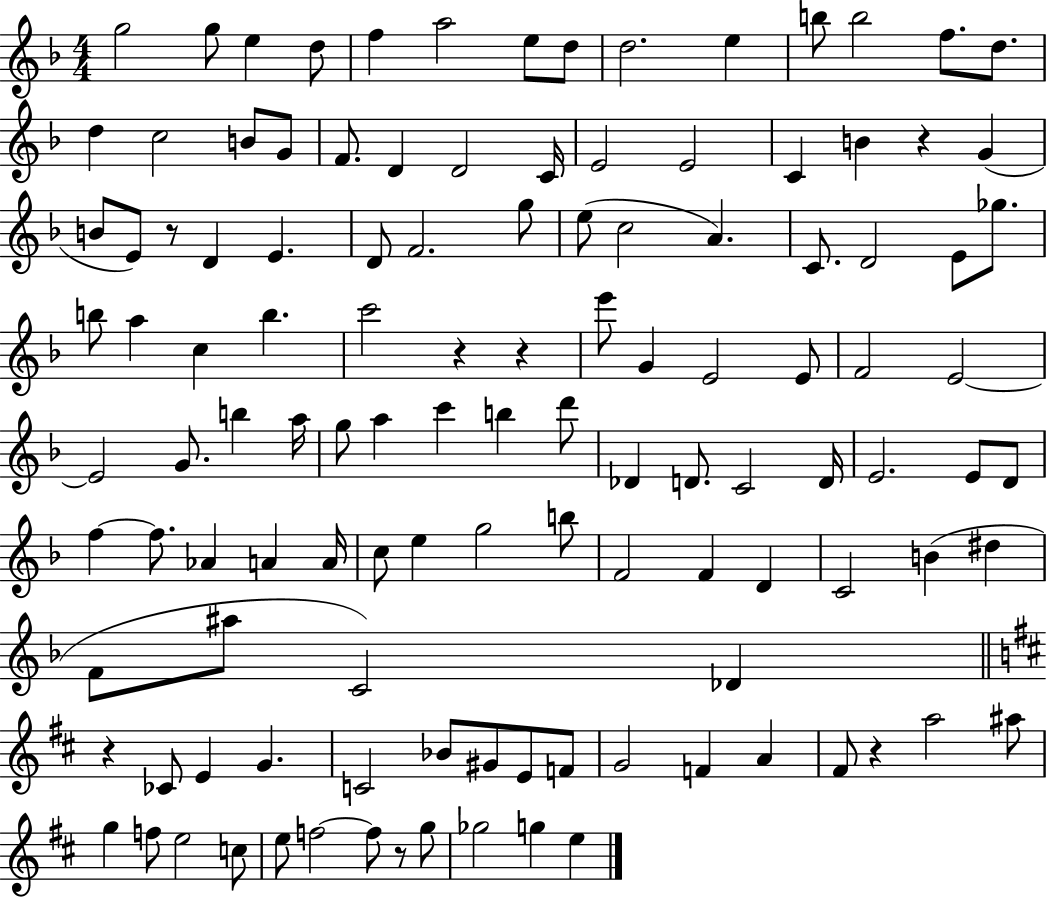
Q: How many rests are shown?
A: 7